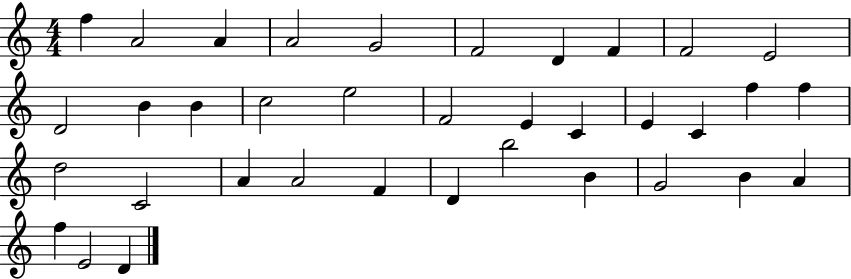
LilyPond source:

{
  \clef treble
  \numericTimeSignature
  \time 4/4
  \key c \major
  f''4 a'2 a'4 | a'2 g'2 | f'2 d'4 f'4 | f'2 e'2 | \break d'2 b'4 b'4 | c''2 e''2 | f'2 e'4 c'4 | e'4 c'4 f''4 f''4 | \break d''2 c'2 | a'4 a'2 f'4 | d'4 b''2 b'4 | g'2 b'4 a'4 | \break f''4 e'2 d'4 | \bar "|."
}